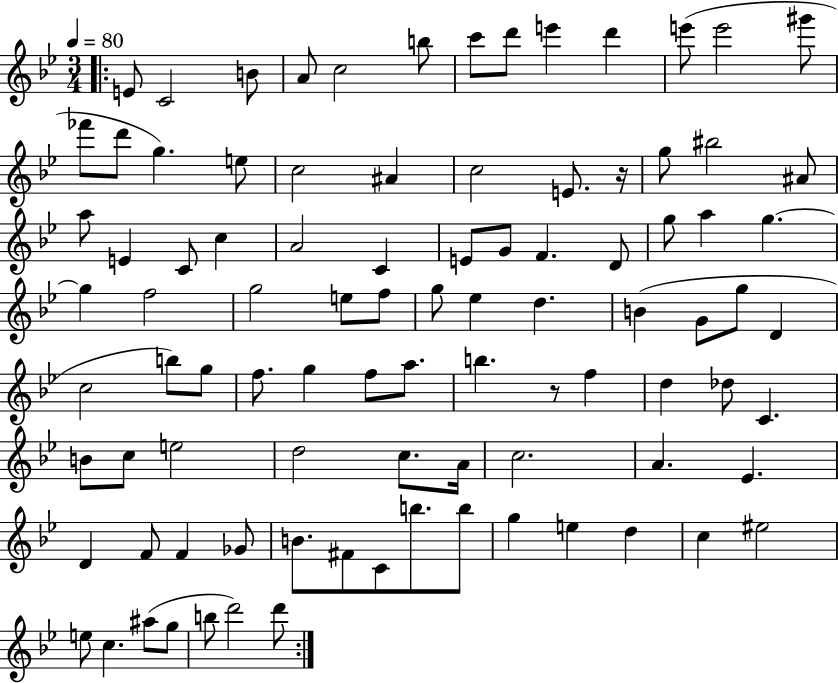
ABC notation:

X:1
T:
M:3/4
L:1/8
Q:1/4=80
K:Bb
|: =E C4 =B | A c4 =b | c' d' =e'2 d'2 | (=e' =e'4 ^g' |
_f' d' g3) =e | c4 ^A2 | c4 =E3/2 z/2 | g ^b4 ^A |
a =E2 C c2 | A4 C2 | =E G F3 D | g a2 g3- |
g2 f4 | g4 =e f | g e2 d3 | (=B2 G g D2 |
c4 =b) g | f3/2 g2 f a3/2 | =b3 z f2 | d2 _d C3 |
=B c =e4 | d4 c3/2 A/2 | c6 | A3 E3 |
D2 F F2 _G | =B3/2 ^F C =b3/2 =b | g2 =e2 d2 | c2 ^e4 |
=e c3 (^a g | =b d'4) d' :|